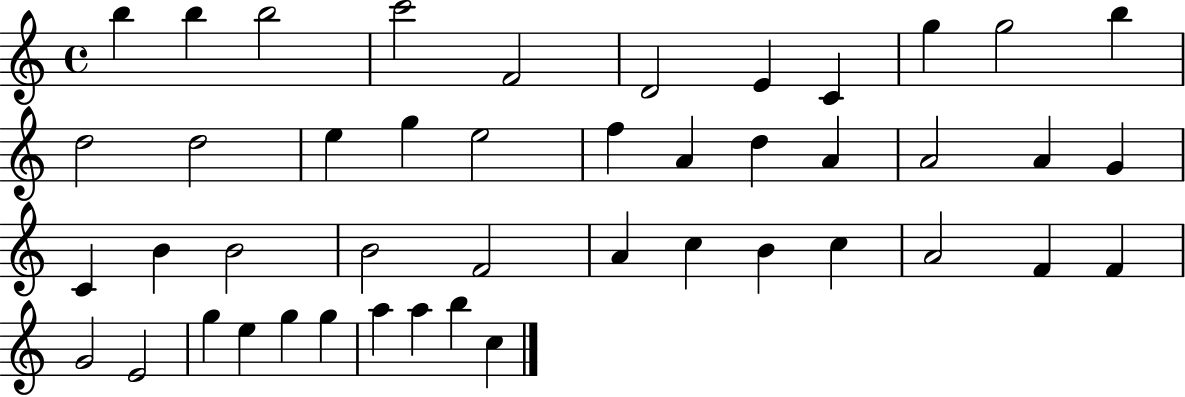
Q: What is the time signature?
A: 4/4